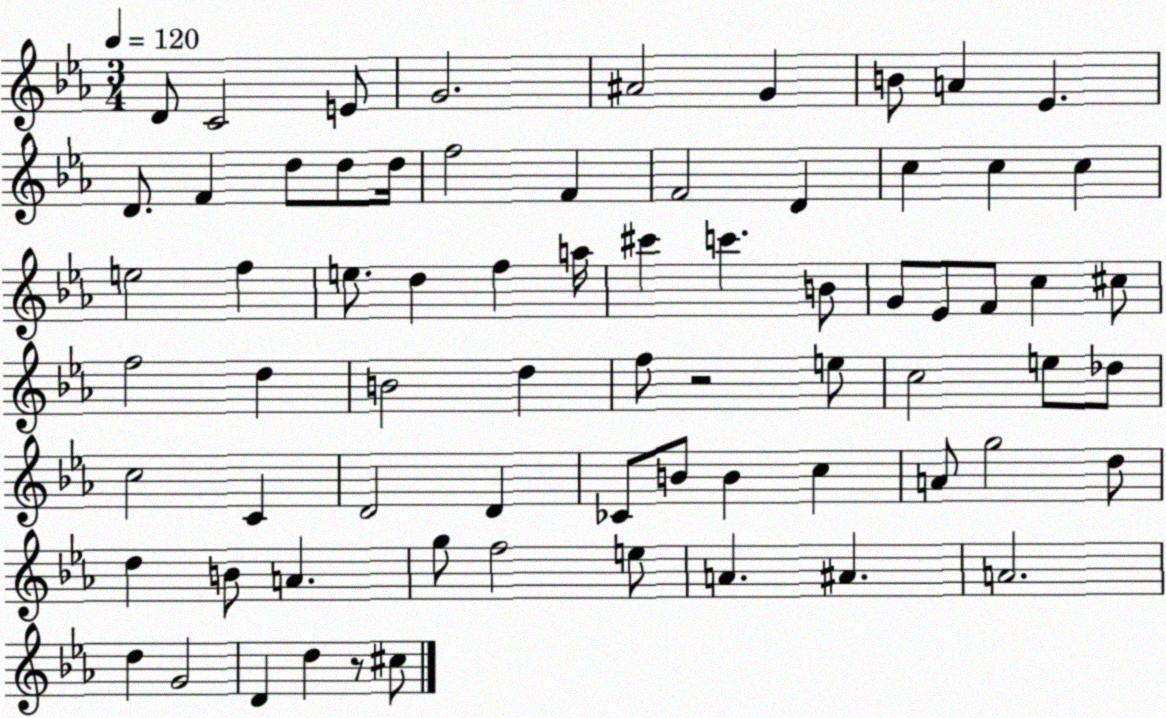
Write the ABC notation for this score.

X:1
T:
M:3/4
L:1/8
Q:1/4=120
K:Eb
D C4 =E | G6 | ^A4 G2 | =B =A2 E3 |
D3/2 F2 d d d/2 | f4 F2 | F4 D2 | c2 c2 c2 |
=e4 f2 | =e3/2 d2 f2 =a/2 | ^c'2 =c'3 =B | G E F c2 ^c |
f4 d2 | =B4 d2 | f z4 =e | c4 =e _d |
c4 C2 | D4 D2 | _C =B =B2 =c2 | =A g4 d |
d2 =B =A3 | g f4 =e | =A3 ^A3 | =A6 |
d2 G4 | D2 d2 z ^c |]